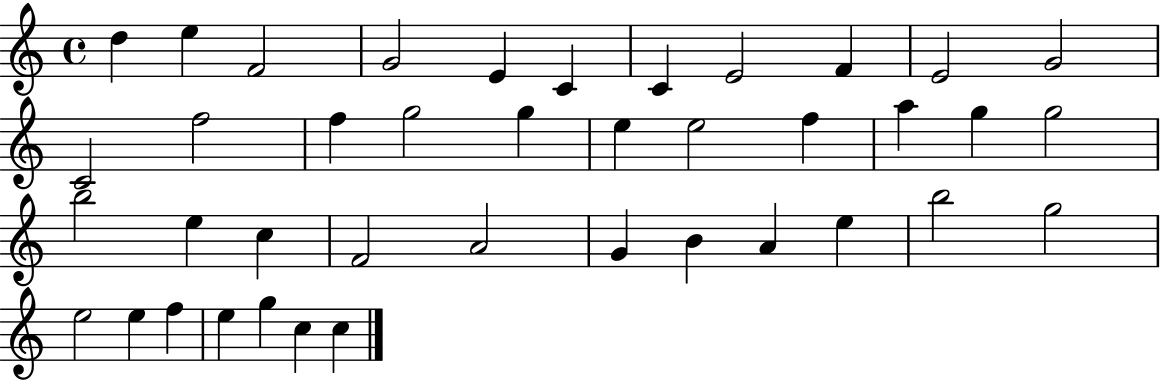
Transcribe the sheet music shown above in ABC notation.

X:1
T:
M:C
L:1/8
K:C
d2 e2 F4 | G4 E2 C2 | C2 E4 F2 | E4 G4 |
C4 f4 | f2 g4 g2 | e2 e4 f2 | a2 g2 g4 |
b4 e2 c2 | F4 A4 | G2 B2 A2 e2 | b4 g4 |
e4 e2 f2 | e2 g2 c2 c2 |]